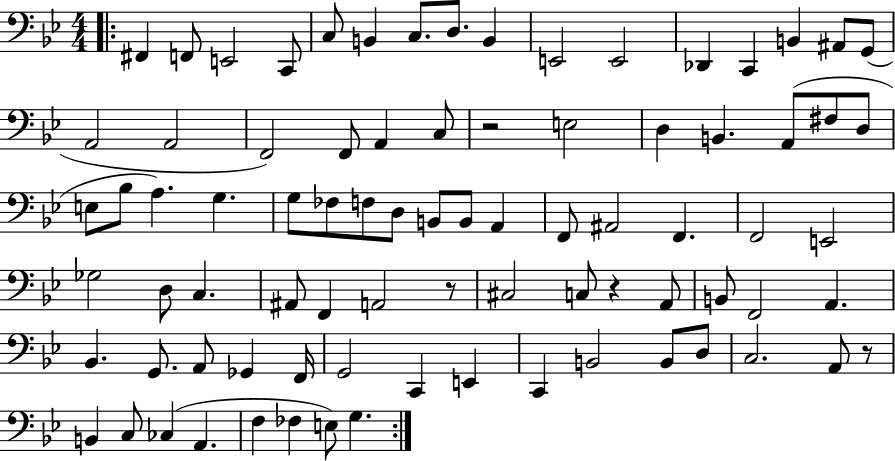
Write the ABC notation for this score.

X:1
T:
M:4/4
L:1/8
K:Bb clef=bass
|: ^F,,2 =F,, =E,,4 C,, | C, =B,,2 C,3/2 D,3/2 =B,,2 | =E,,4 =E,,4 | _D,,2 C,,2 =B,,2 ^A,, (G,, |
A,,4 A,,4 | F,,4) F,, A,,2 C, | z4 =E,4 | D,2 =B,,3 (A,, ^F, D, |
=E, B, A,3) G,3 | G, _F, =F, D, =B,, =B,, A,,2 | F,, ^A,,4 F,,3 | F,,4 =E,,4 |
_G,4 D, C,3 | ^A,, F,,2 =A,,4 z | ^C,4 =C, z2 A,, | =B,, F,,4 A,,3 |
B,,3 G,,3/2 A,, _G,,2 F,,/2 | G,,4 C,,2 =E,,2 | C,,2 =B,,4 =B,, D, | C,6 A,, z |
=B,,2 C, (_C,2 A,,3 | F,2 _F,2 =E,) G,3 :|